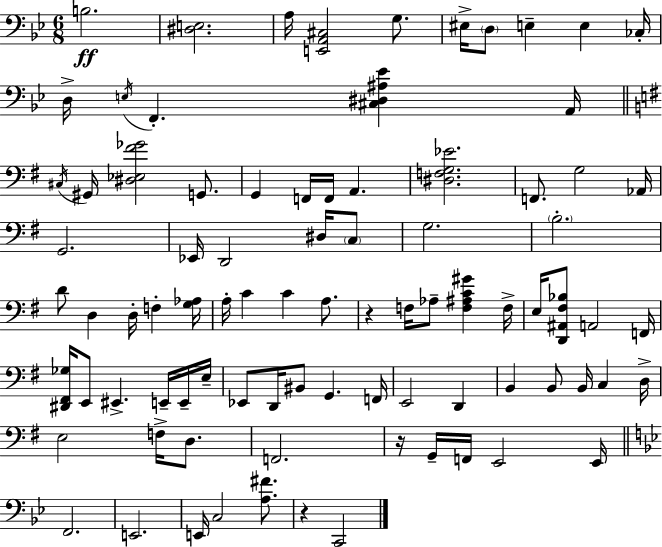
X:1
T:
M:6/8
L:1/8
K:Bb clef=bass
!ff!=B,6 | [^D,=E,]6 | A,/2 [=E,,A,,^C,]4 G,3/2 | !accent!^E,/2 D, !tenuto!=E,2 =E,2 ._C,/2 |
!accent!D,/2 {/=E,/2} .F,,3 [^C,^D,^A,_E]2 =A,,/2 ||
K:Em clef=bass
{/^C,/2} ^G,,/2 [^D,_E,F_G]4 =G,,3/2 | G,,2 =F,,/2 =F,,/2 A,,3 | [^D,=F,G,_E]6 | =F,,3/2 G,4 _A,,/2 |
G,,6 | _E,,/2 D,,4 ^D,/2 C, | G,6 | .B,6 |
D D,2 .D,/2 .=F,2 [G,_A,]/2 | .A,/2 C2 C2 A,3/2 | z2 =F,/2 !tenuto!_A, [=F,^A,C^G]2 !accent!=F,/2 | E,/2 [D,,^A,,F,_B,] =A,,4 =F,,/2 |
[^D,,F,,_G,]/2 E,, !accent!^E,,3 !tenuto!=E,,/2 !tenuto!=E,,/2 !tenuto!=E,/2 | _E,, D,,/2 ^B,, G,,3 =F,,/2 | E,,4 D,,2 | B,,2 B,, B,,/2 C,2 !accent!D,/2 |
E,4 !accent!=F,/2 D,3/2 | =F,,6 | z/2 !tenuto!G,,/2 =F,,/2 E,,4 E,,/2 ||
K:Bb clef=bass
F,,6 | =E,,6 | =E,,/2 C,4 [A,^F]3/2 | z2 C,,4 |]